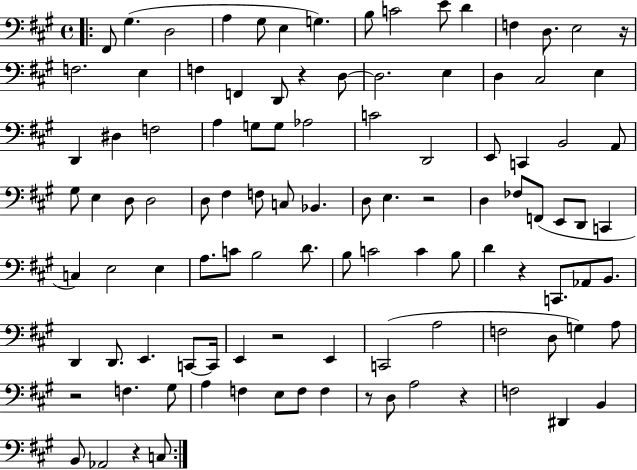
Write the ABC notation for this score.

X:1
T:
M:C
L:1/8
K:A clef=bass
|: F,, (G,3 D,4 | A,2 G, E,2 =G,3) | B, =C4 E D2 | =F,2 D,3/2 E,4 z/2 |
=F,6 E,2 | =F,2 =F,,2 D,, z2 D,- | D,6 E,2 | D,2 C,4 E,2 |
D,,2 ^D,2 =F,4 | A,2 =G, =G, _A,4 | =C4 D,,4 | E,, =C,,2 B,,4 A,, |
G, E,2 D, D,4 | D, F,2 =F, =C, _B,,3 | D, E,3 z4 | D,2 _F, (=F,, E,, D,, =C,,2 |
=C,2) E,4 E,2 | A,3/2 =C B,4 D3/2 | B, =C4 =C2 B, | D2 z2 =C,,3/2 _A,, B,,3/2 |
D,,2 D,,3/2 E,,3 =C,,- =C,,/2 | E,,2 z4 E,,2 | (=C,,4 A,4 | =F,4 D, =G,2) A, |
z4 =F,3 G, | A,2 =F,2 E, =F, =F,2 | z D, A,4 z2 | =F,4 ^D,,2 B,,2 |
B,, _A,,4 z2 =C, :|